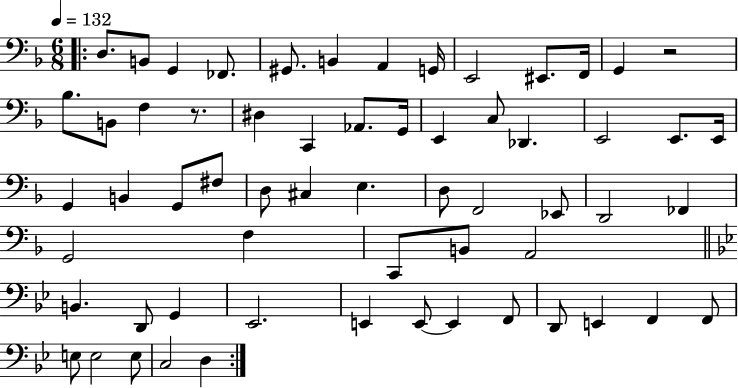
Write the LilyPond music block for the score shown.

{
  \clef bass
  \numericTimeSignature
  \time 6/8
  \key f \major
  \tempo 4 = 132
  \repeat volta 2 { \bar ".|:" d8. b,8 g,4 fes,8. | gis,8. b,4 a,4 g,16 | e,2 eis,8. f,16 | g,4 r2 | \break bes8. b,8 f4 r8. | dis4 c,4 aes,8. g,16 | e,4 c8 des,4. | e,2 e,8. e,16 | \break g,4 b,4 g,8 fis8 | d8 cis4 e4. | d8 f,2 ees,8 | d,2 fes,4 | \break g,2 f4 | c,8 b,8 a,2 | \bar "||" \break \key g \minor b,4. d,8 g,4 | ees,2. | e,4 e,8~ e,4 f,8 | d,8 e,4 f,4 f,8 | \break e8 e2 e8 | c2 d4 | }
}